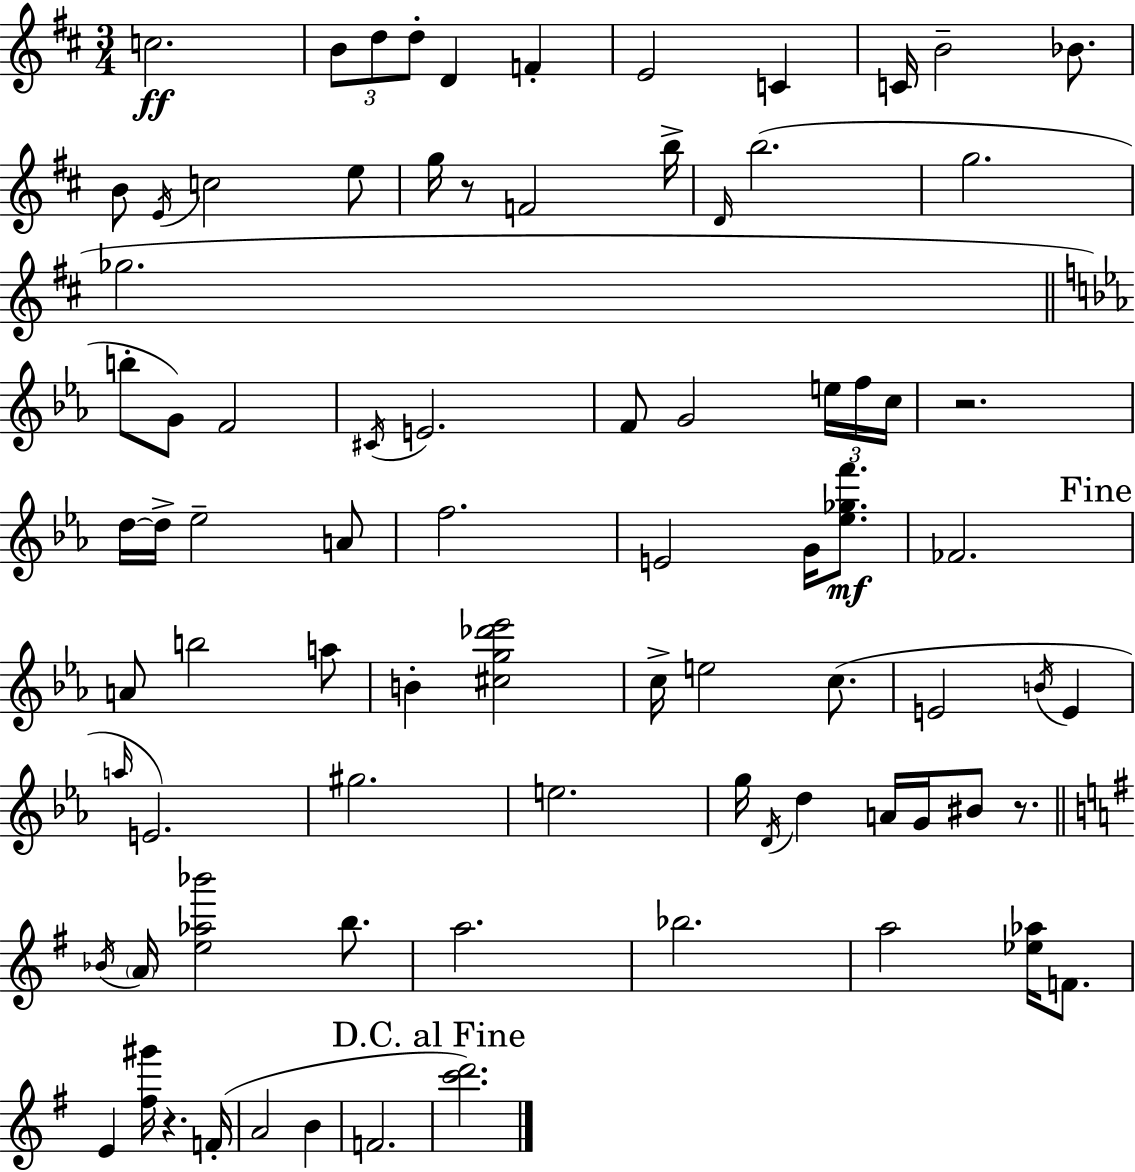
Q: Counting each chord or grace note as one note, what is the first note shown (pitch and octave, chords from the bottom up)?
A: C5